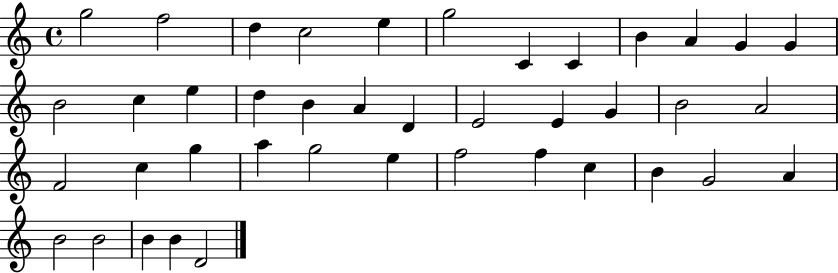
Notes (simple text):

G5/h F5/h D5/q C5/h E5/q G5/h C4/q C4/q B4/q A4/q G4/q G4/q B4/h C5/q E5/q D5/q B4/q A4/q D4/q E4/h E4/q G4/q B4/h A4/h F4/h C5/q G5/q A5/q G5/h E5/q F5/h F5/q C5/q B4/q G4/h A4/q B4/h B4/h B4/q B4/q D4/h